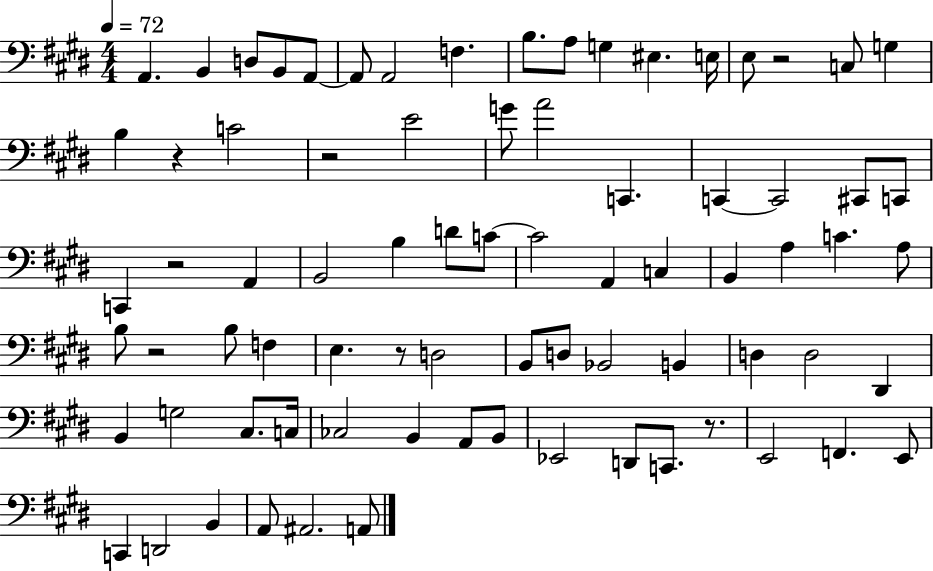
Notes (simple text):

A2/q. B2/q D3/e B2/e A2/e A2/e A2/h F3/q. B3/e. A3/e G3/q E#3/q. E3/s E3/e R/h C3/e G3/q B3/q R/q C4/h R/h E4/h G4/e A4/h C2/q. C2/q C2/h C#2/e C2/e C2/q R/h A2/q B2/h B3/q D4/e C4/e C4/h A2/q C3/q B2/q A3/q C4/q. A3/e B3/e R/h B3/e F3/q E3/q. R/e D3/h B2/e D3/e Bb2/h B2/q D3/q D3/h D#2/q B2/q G3/h C#3/e. C3/s Cb3/h B2/q A2/e B2/e Eb2/h D2/e C2/e. R/e. E2/h F2/q. E2/e C2/q D2/h B2/q A2/e A#2/h. A2/e